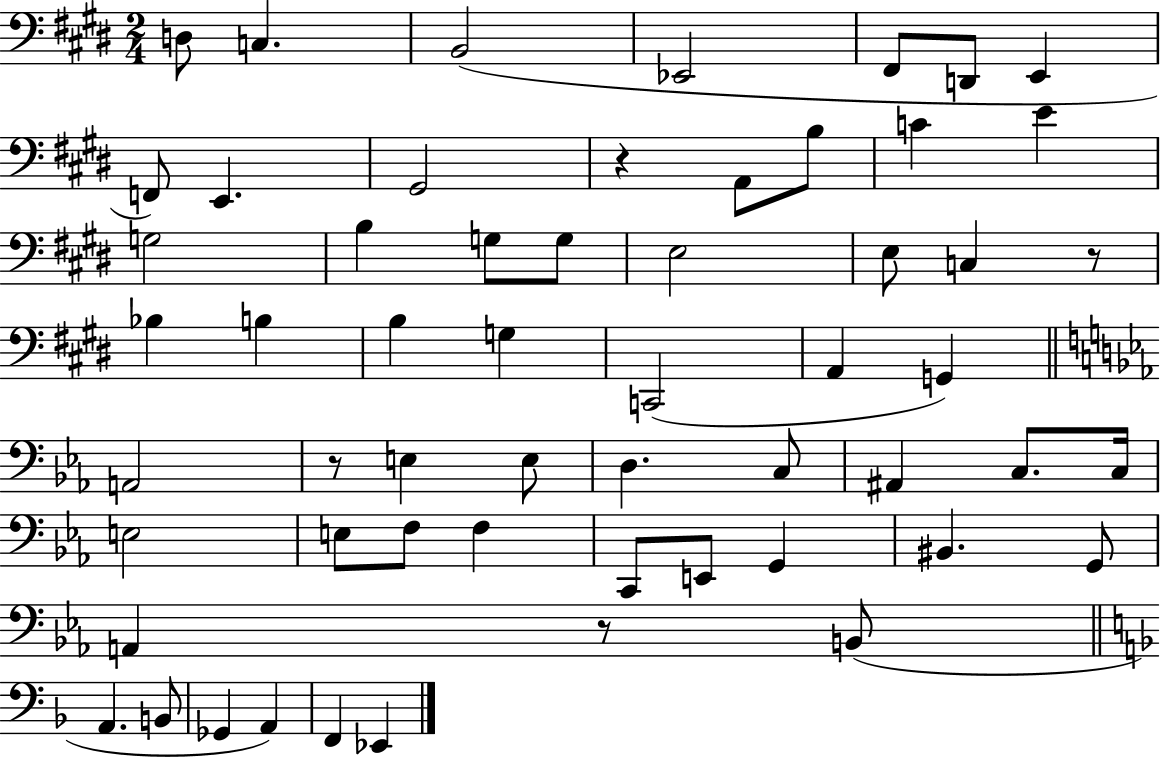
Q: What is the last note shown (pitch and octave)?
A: Eb2